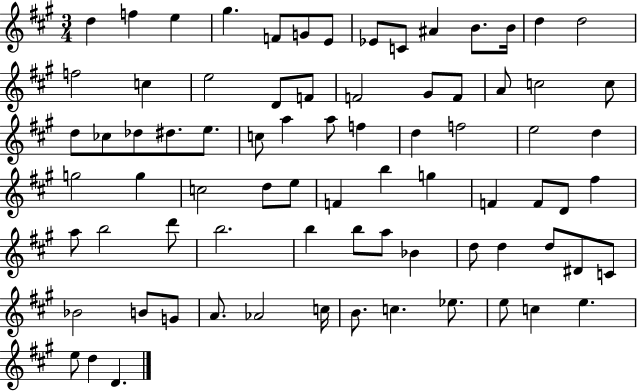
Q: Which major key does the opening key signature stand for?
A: A major